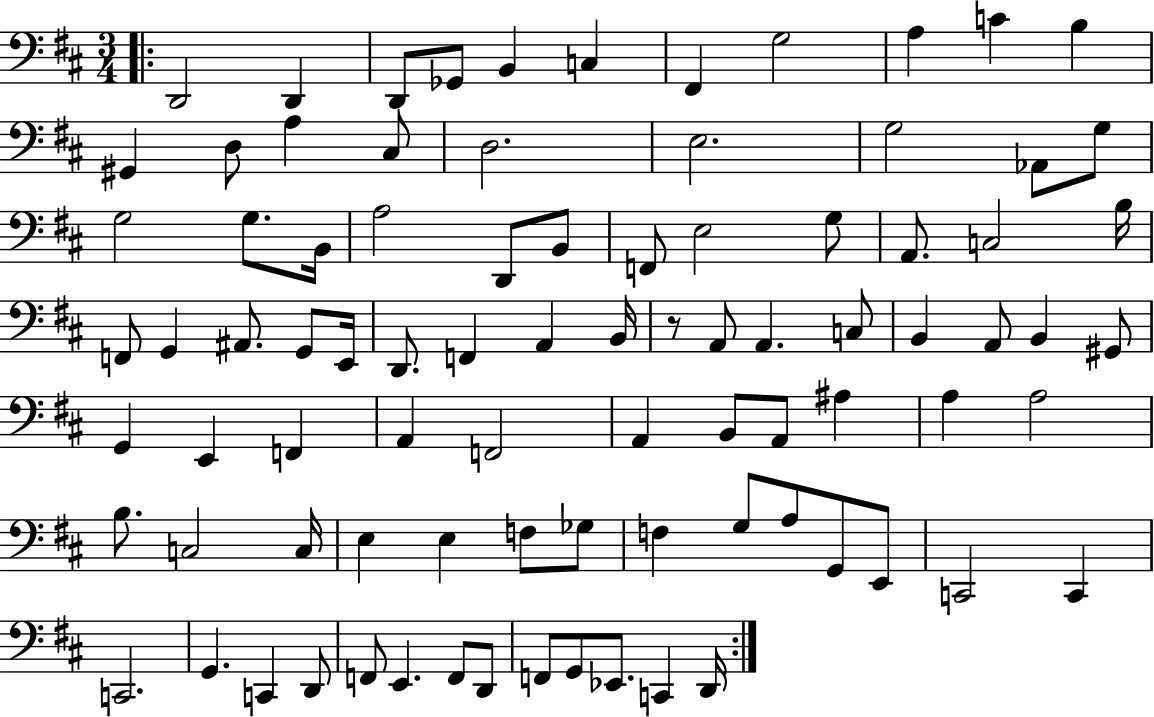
D2/h D2/q D2/e Gb2/e B2/q C3/q F#2/q G3/h A3/q C4/q B3/q G#2/q D3/e A3/q C#3/e D3/h. E3/h. G3/h Ab2/e G3/e G3/h G3/e. B2/s A3/h D2/e B2/e F2/e E3/h G3/e A2/e. C3/h B3/s F2/e G2/q A#2/e. G2/e E2/s D2/e. F2/q A2/q B2/s R/e A2/e A2/q. C3/e B2/q A2/e B2/q G#2/e G2/q E2/q F2/q A2/q F2/h A2/q B2/e A2/e A#3/q A3/q A3/h B3/e. C3/h C3/s E3/q E3/q F3/e Gb3/e F3/q G3/e A3/e G2/e E2/e C2/h C2/q C2/h. G2/q. C2/q D2/e F2/e E2/q. F2/e D2/e F2/e G2/e Eb2/e. C2/q D2/s